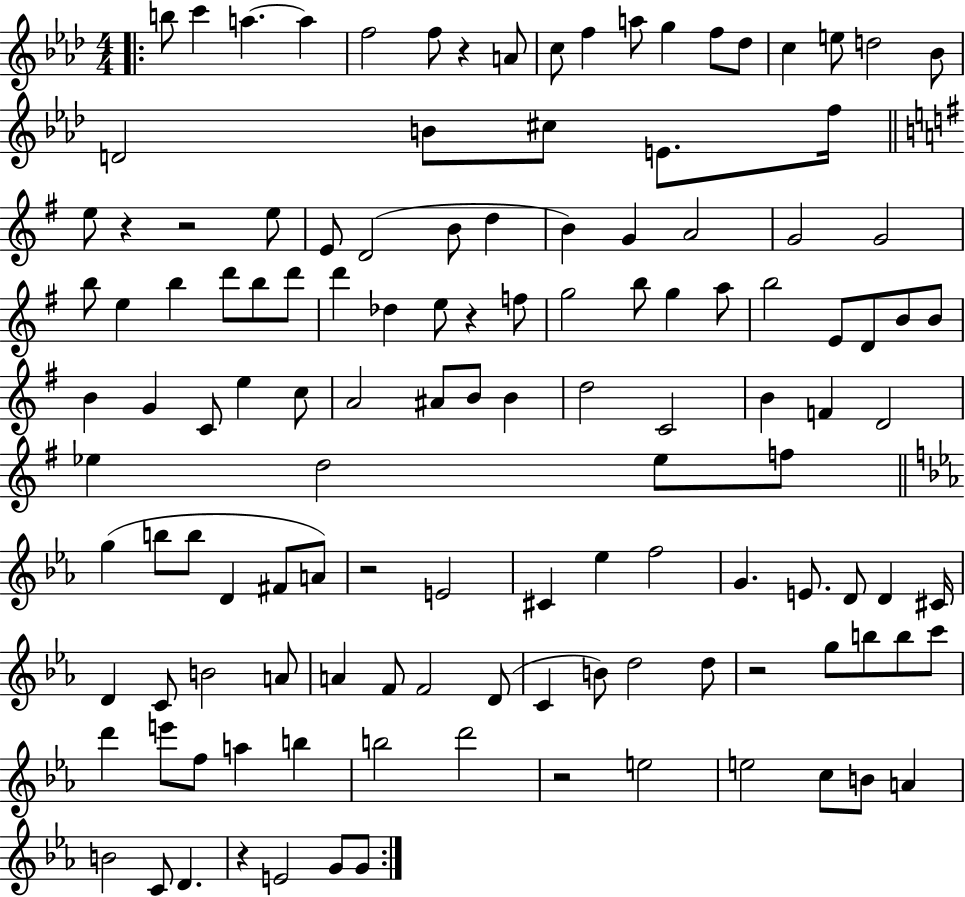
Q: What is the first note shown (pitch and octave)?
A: B5